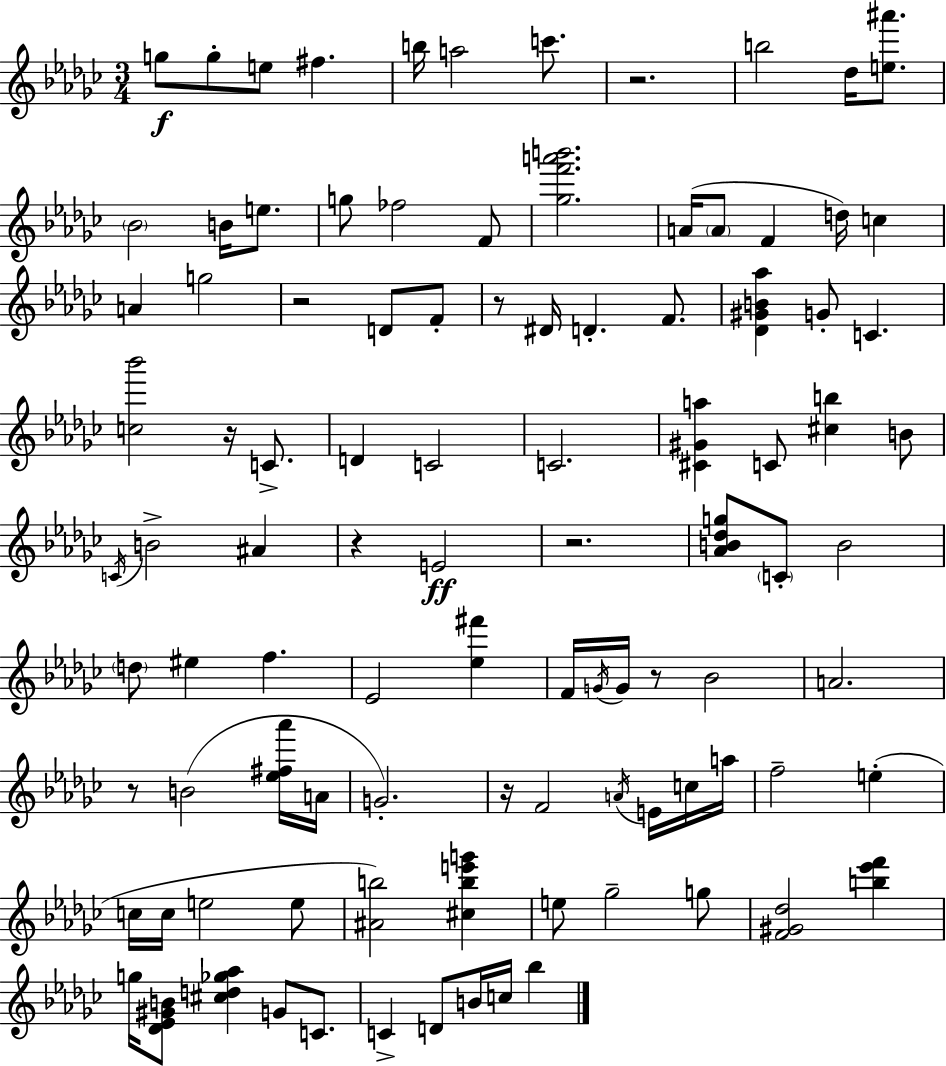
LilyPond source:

{
  \clef treble
  \numericTimeSignature
  \time 3/4
  \key ees \minor
  g''8\f g''8-. e''8 fis''4. | b''16 a''2 c'''8. | r2. | b''2 des''16 <e'' ais'''>8. | \break \parenthesize bes'2 b'16 e''8. | g''8 fes''2 f'8 | <ges'' f''' a''' b'''>2. | a'16( \parenthesize a'8 f'4 d''16) c''4 | \break a'4 g''2 | r2 d'8 f'8-. | r8 dis'16 d'4.-. f'8. | <des' gis' b' aes''>4 g'8-. c'4. | \break <c'' bes'''>2 r16 c'8.-> | d'4 c'2 | c'2. | <cis' gis' a''>4 c'8 <cis'' b''>4 b'8 | \break \acciaccatura { c'16 } b'2-> ais'4 | r4 e'2\ff | r2. | <aes' b' des'' g''>8 \parenthesize c'8-. b'2 | \break \parenthesize d''8 eis''4 f''4. | ees'2 <ees'' fis'''>4 | f'16 \acciaccatura { g'16 } g'16 r8 bes'2 | a'2. | \break r8 b'2( <ees'' fis'' aes'''>16 a'16 | g'2.-.) | r16 f'2 \acciaccatura { a'16 } e'16 c''16 a''16 | f''2-- e''4-.( | \break c''16 c''16 e''2 e''8 | <ais' b''>2) <cis'' b'' e''' g'''>4 | e''8 ges''2-- g''8 | <f' gis' des''>2 <b'' ees''' f'''>4 | \break g''16 <des' ees' gis' b'>8 <cis'' d'' ges'' aes''>4 g'8 c'8. | c'4-> d'8 b'16 c''16 bes''4 | \bar "|."
}